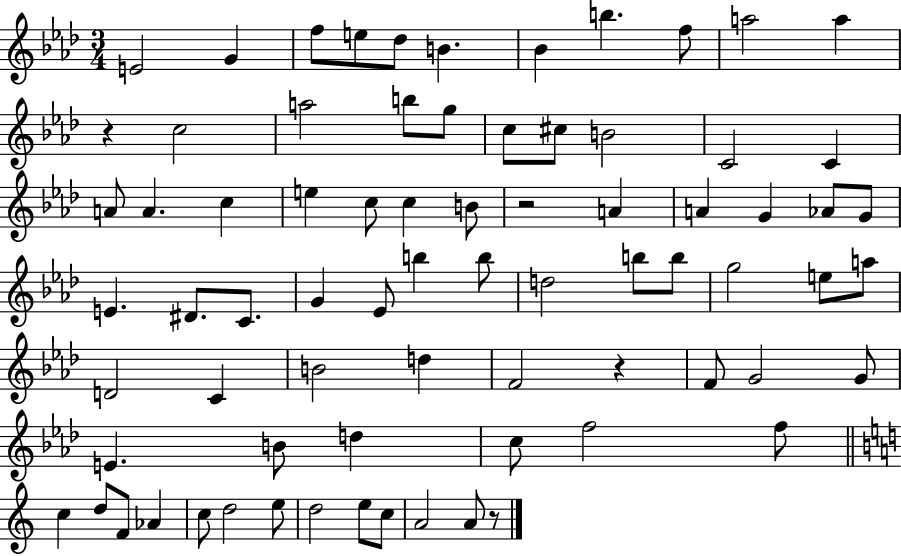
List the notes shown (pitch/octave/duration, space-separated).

E4/h G4/q F5/e E5/e Db5/e B4/q. Bb4/q B5/q. F5/e A5/h A5/q R/q C5/h A5/h B5/e G5/e C5/e C#5/e B4/h C4/h C4/q A4/e A4/q. C5/q E5/q C5/e C5/q B4/e R/h A4/q A4/q G4/q Ab4/e G4/e E4/q. D#4/e. C4/e. G4/q Eb4/e B5/q B5/e D5/h B5/e B5/e G5/h E5/e A5/e D4/h C4/q B4/h D5/q F4/h R/q F4/e G4/h G4/e E4/q. B4/e D5/q C5/e F5/h F5/e C5/q D5/e F4/e Ab4/q C5/e D5/h E5/e D5/h E5/e C5/e A4/h A4/e R/e